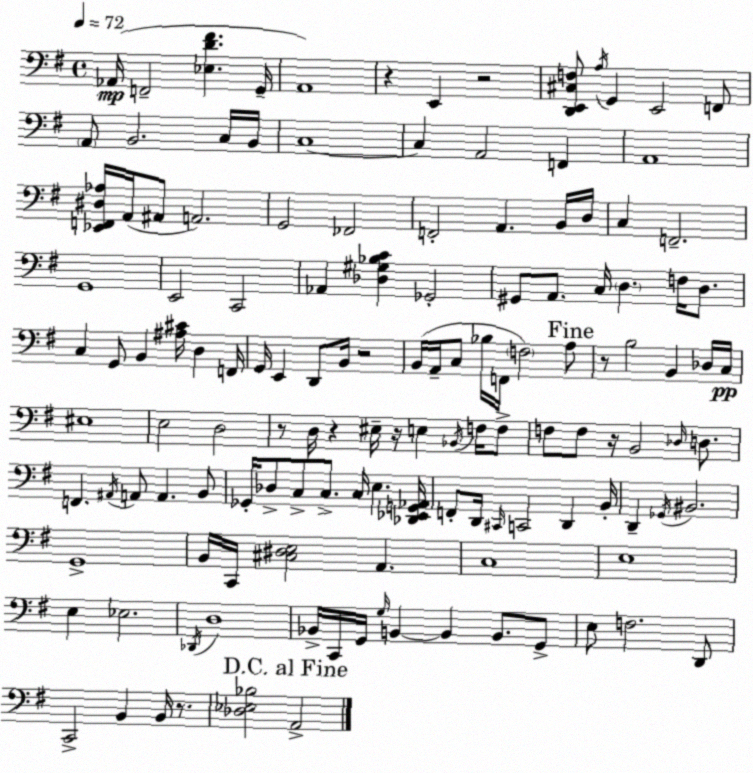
X:1
T:
M:C
L:1/8
Q:1/4=72
K:Em clef=bass
(!mp!_A,,/2 !tenuto!=F,,4 [_E,D^F]3 !tenuto!G,,/2 | A,,8) | z2 E,,2 z4 | [D,,E,,^C,=F,] {/A,/2} G,,2 E,,4 =F,, |
A,, B,,6 C,/2 B,,/2 | C,8- | C,2 A,,4 =F,,2 | A,,8 |
[_E,,=F,,^D,_A,]/2 (=A,,/2 ^A,, =A,,6) | G,,4 _F,,4 | .=F,,4 A,,3 B,,/2 D,/2 | C,2 !tenuto!=F,,6 |
G,,8 | E,,4 C,,4 | _A,,2 [_D,^G,_B,C]2 ._G,,4 | ^G,, A,,3/2 C,/2 D,3 =F,/2 D,3/2 |
C,2 G,, B,,2 [^A,^C]/2 D,2 =F,,/2 | G,,/2 E,,2 D,, B,,/2 z4 | (B,,/2 !tenuto!A,,/2 C, _B,/2 =F,,/2 =F,4) A, "^Fine"| z B,4 B,,2 _D,/2 !pp!C,/2 |
^E,8 | E,4 D,4 | z D,/2 z2 !tenuto!^E,/2 z/2 =E,2 {/_B,,/2} =F,/2 !accent!=F, | =F, =F, z/2 B,,4 {_D,/2} =D,3/2 |
=F,,3 {/^A,,/2} =A,, =A,,3 B,, | ._G,,/2 !accent!_D, !accent!C, !accent!C,3/2 C,/2 E,3 [_D,,_E,,=G,,_A,,]/2 | .=F,, D,,/2 {^C,,/2} =C,,4 D,,2 .B,,/2 | !tenuto!D,,2 {/_G,,/2} ^B,,6 |
!accent!G,,8 | B,,/2 C,,/2 [^C,^D,E,]4 A,,3 | C,8 | E,8 |
E,2 _E,6 | {/_D,,/2} =D,8 | !accent!_B,,/2 C,,/2 G,,/2 {G,/2} =B,,2- =B,,2 =B,,3/2 !accent!G,, | E, =F,6 D,, |
!accent!C,,4 B,,2 B,,/2 z3/2 | [_D,_E,_B,]4 !accent!A,,4 "^D.C. al Fine"|]